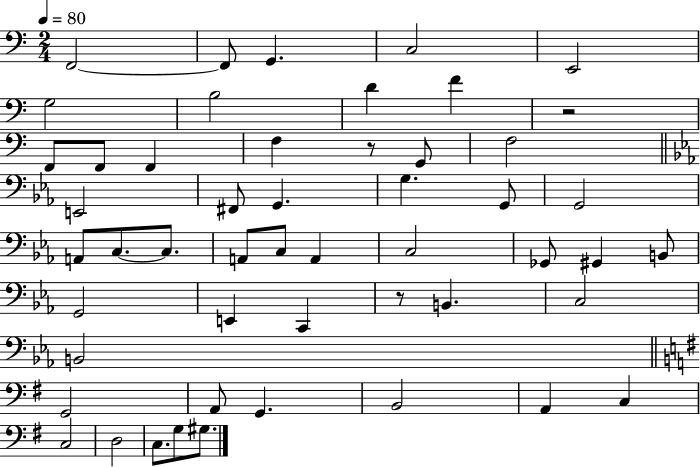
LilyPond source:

{
  \clef bass
  \numericTimeSignature
  \time 2/4
  \key c \major
  \tempo 4 = 80
  f,2~ | f,8 g,4. | c2 | e,2 | \break g2 | b2 | d'4 f'4 | r2 | \break f,8 f,8 f,4 | f4 r8 g,8 | f2 | \bar "||" \break \key ees \major e,2 | fis,8 g,4. | g4. g,8 | g,2 | \break a,8 c8.~ c8. | a,8 c8 a,4 | c2 | ges,8 gis,4 b,8 | \break g,2 | e,4 c,4 | r8 b,4. | c2 | \break b,2 | \bar "||" \break \key e \minor g,2 | a,8 g,4. | b,2 | a,4 c4 | \break c2 | d2 | c8. g8 gis8. | \bar "|."
}